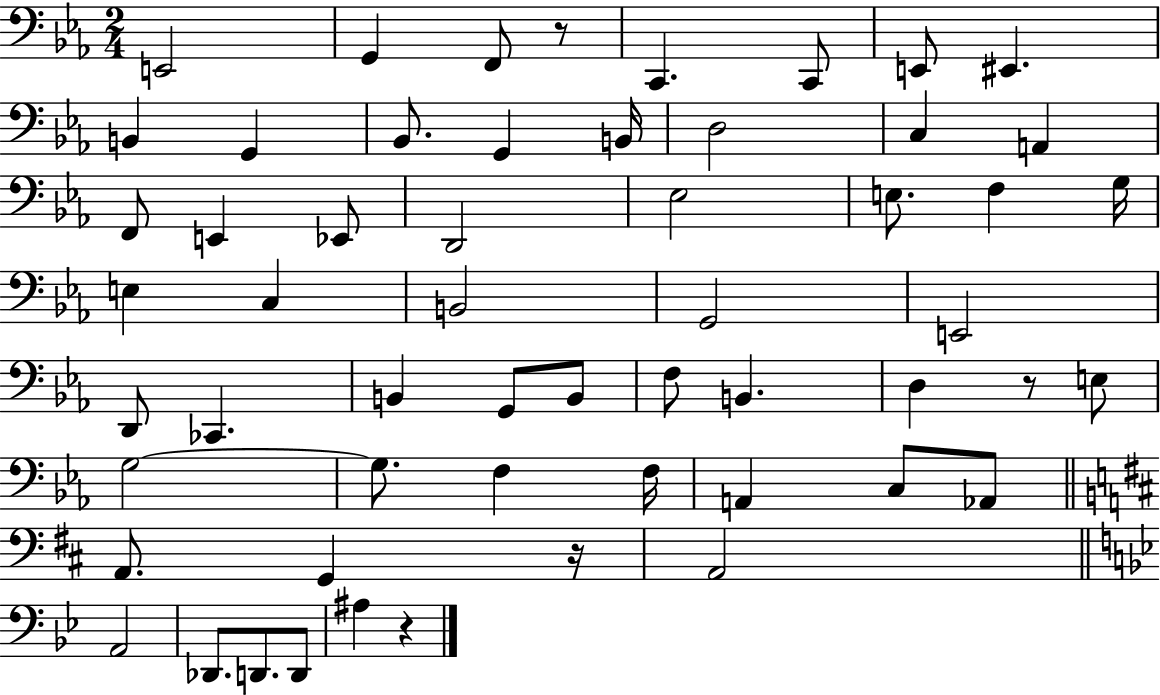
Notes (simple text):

E2/h G2/q F2/e R/e C2/q. C2/e E2/e E#2/q. B2/q G2/q Bb2/e. G2/q B2/s D3/h C3/q A2/q F2/e E2/q Eb2/e D2/h Eb3/h E3/e. F3/q G3/s E3/q C3/q B2/h G2/h E2/h D2/e Cb2/q. B2/q G2/e B2/e F3/e B2/q. D3/q R/e E3/e G3/h G3/e. F3/q F3/s A2/q C3/e Ab2/e A2/e. G2/q R/s A2/h A2/h Db2/e. D2/e. D2/e A#3/q R/q